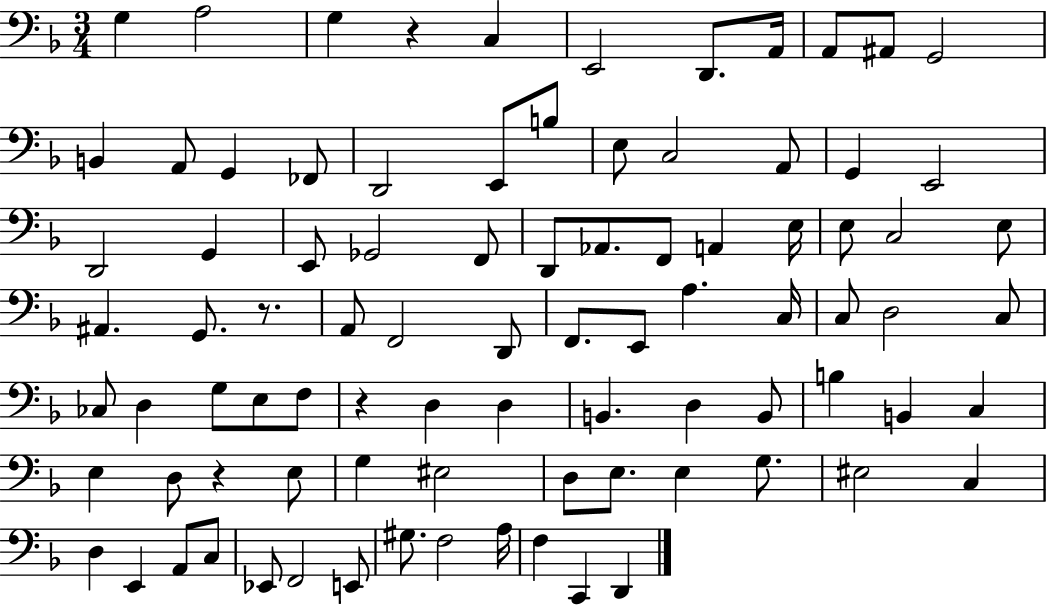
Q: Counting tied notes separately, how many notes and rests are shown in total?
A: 88